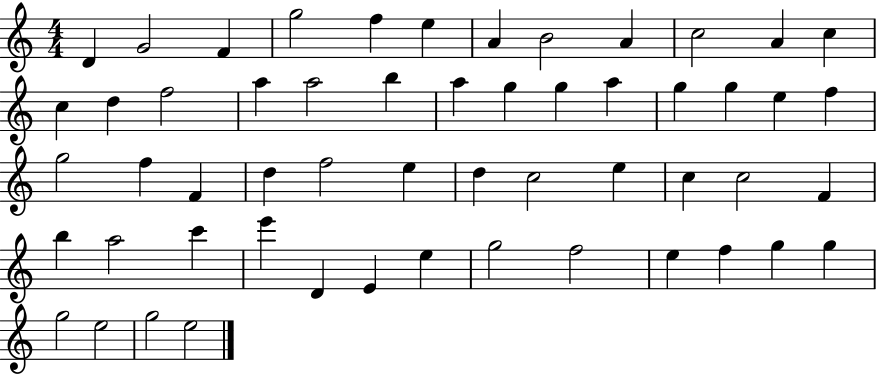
D4/q G4/h F4/q G5/h F5/q E5/q A4/q B4/h A4/q C5/h A4/q C5/q C5/q D5/q F5/h A5/q A5/h B5/q A5/q G5/q G5/q A5/q G5/q G5/q E5/q F5/q G5/h F5/q F4/q D5/q F5/h E5/q D5/q C5/h E5/q C5/q C5/h F4/q B5/q A5/h C6/q E6/q D4/q E4/q E5/q G5/h F5/h E5/q F5/q G5/q G5/q G5/h E5/h G5/h E5/h